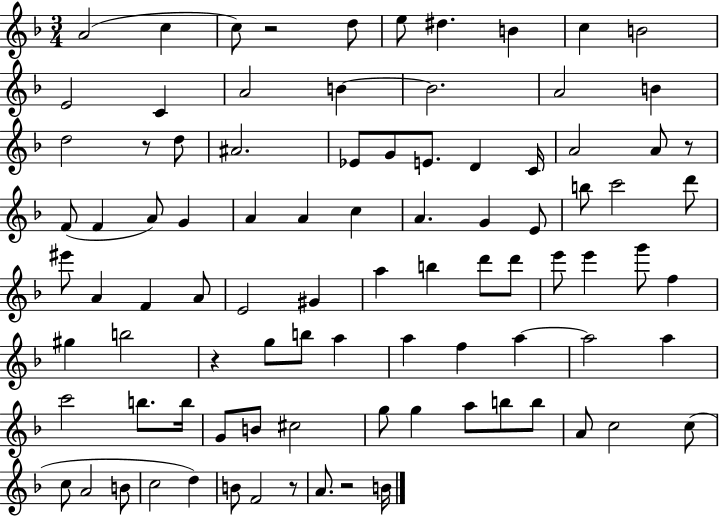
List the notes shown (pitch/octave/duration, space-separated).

A4/h C5/q C5/e R/h D5/e E5/e D#5/q. B4/q C5/q B4/h E4/h C4/q A4/h B4/q B4/h. A4/h B4/q D5/h R/e D5/e A#4/h. Eb4/e G4/e E4/e. D4/q C4/s A4/h A4/e R/e F4/e F4/q A4/e G4/q A4/q A4/q C5/q A4/q. G4/q E4/e B5/e C6/h D6/e E#6/e A4/q F4/q A4/e E4/h G#4/q A5/q B5/q D6/e D6/e E6/e E6/q G6/e F5/q G#5/q B5/h R/q G5/e B5/e A5/q A5/q F5/q A5/q A5/h A5/q C6/h B5/e. B5/s G4/e B4/e C#5/h G5/e G5/q A5/e B5/e B5/e A4/e C5/h C5/e C5/e A4/h B4/e C5/h D5/q B4/e F4/h R/e A4/e. R/h B4/s